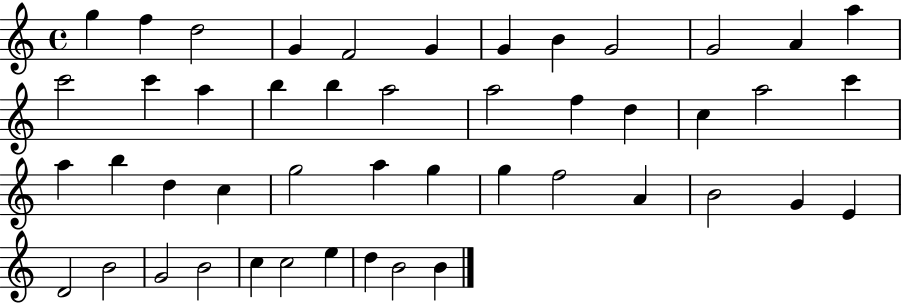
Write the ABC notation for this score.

X:1
T:
M:C
L:1/8
K:C
g2 f2 d4 | G2 F4 G2 | G2 B2 G4 | G4 A2 a2 |
c'4 c'2 a2 | b2 b2 a4 | a4 f2 d2 | c2 a4 c'2 |
a2 b2 d2 c2 | g4 a2 g2 | g2 f4 A2 | B4 G2 E2 |
D4 B4 | G4 B4 | c2 c4 e2 | d2 B4 B2 |]